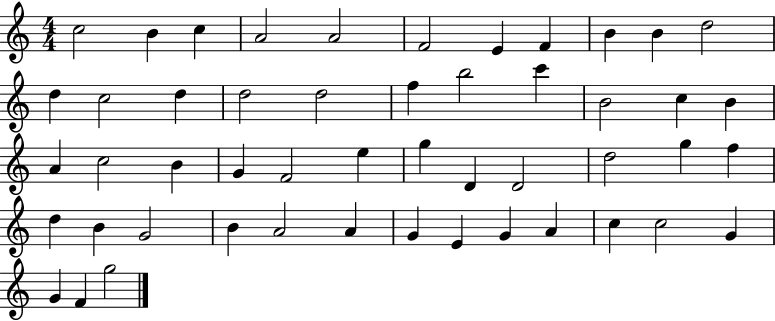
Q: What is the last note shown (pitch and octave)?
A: G5